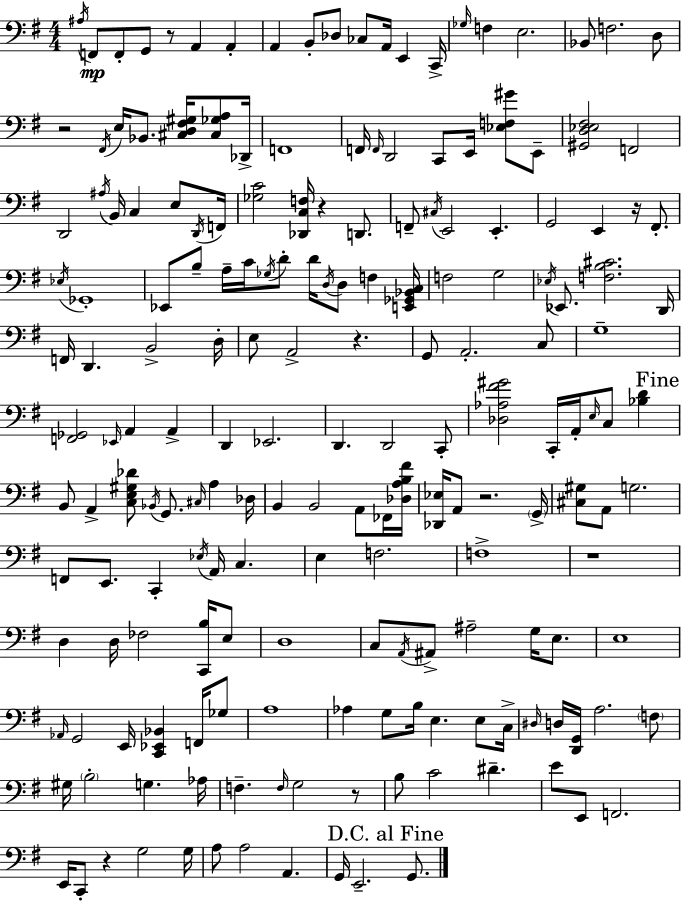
{
  \clef bass
  \numericTimeSignature
  \time 4/4
  \key g \major
  \acciaccatura { ais16 }\mp f,8 f,8-. g,8 r8 a,4 a,4-. | a,4 b,8-. des8 ces8 a,16 e,4 c,16-> | \grace { ges16 } f4 e2. | bes,8 f2. d8 | \break r2 \acciaccatura { fis,16 } e16 bes,8. <cis d fis gis>16 <cis ges a>8 des,16-> | f,1 | f,16 \grace { f,16 } d,2 c,8 e,16 <ees f gis'>8 e,8-- | <gis, d ees fis>2 f,2 | \break d,2 \acciaccatura { ais16 } b,16 c4 e8 \acciaccatura { d,16 } f,16 | <ges c'>2 <des, c f>16 r4 d,8. | f,8-- \acciaccatura { cis16 } e,2 e,4.-. | g,2 e,4 r16 fis,8.-. | \break \acciaccatura { ees16 } ges,1-. | ees,8 b8-- a16-- c'16 \acciaccatura { ges16 } d'8-. d'16 \acciaccatura { d16 } d8 f4 <e, ges, bes, c>16 | f2 g2 | \acciaccatura { ees16 } ees,8. <f b cis'>2. d,16 | \break f,16 d,4. b,2-> d16-. | e8 a,2-> r4. | g,8 a,2.-. c8 | g1-- | \break <f, ges,>2 \grace { ees,16 } a,4 a,4-> | d,4 ees,2. | d,4. d,2 c,8-. | <des aes fis' gis'>2 c,16-. a,16-. \grace { e16 } c8 <bes d'>4 | \break \once \override Score.RehearsalMark.break-visibility = #begin-of-line-invisible \once \override Score.RehearsalMark.self-alignment-X = #RIGHT \mark "Fine" b,8 a,4-> <c e gis des'>8 \acciaccatura { bes,16 } g,8. \grace { cis16 } a4 des16 | b,4 b,2 a,8 fes,16 <des a b fis'>16 | <des, ees>16 a,8 r2. \parenthesize g,16-> | <cis gis>8 a,8 g2. | \break f,8 e,8. c,4-. \acciaccatura { ees16 } a,16 c4. | e4 f2. | f1-> | r1 | \break d4 d16 fes2 <c, b>16 e8 | d1 | c8 \acciaccatura { a,16 } ais,8-> ais2-- g16 e8. | e1 | \break \grace { aes,16 } g,2 e,16 <c, ees, bes,>4 f,16 ges8 | a1 | aes4 g8 b16 e4. e8 c16-> | \grace { dis16 } d16 <d, g,>16 a2. \parenthesize f8 | \break gis16 \parenthesize b2-. g4. aes16 | f4.-- \grace { f16 } g2 r8 | b8 c'2 dis'4.-- | e'8 e,8 f,2. | \break e,16 c,8-. r4 g2 g16 | a8 a2 a,4. | g,16 e,2.-- g,8. | \once \override Score.RehearsalMark.break-visibility = #begin-of-line-invisible \once \override Score.RehearsalMark.self-alignment-X = #RIGHT \mark "D.C. al Fine" \bar "|."
}